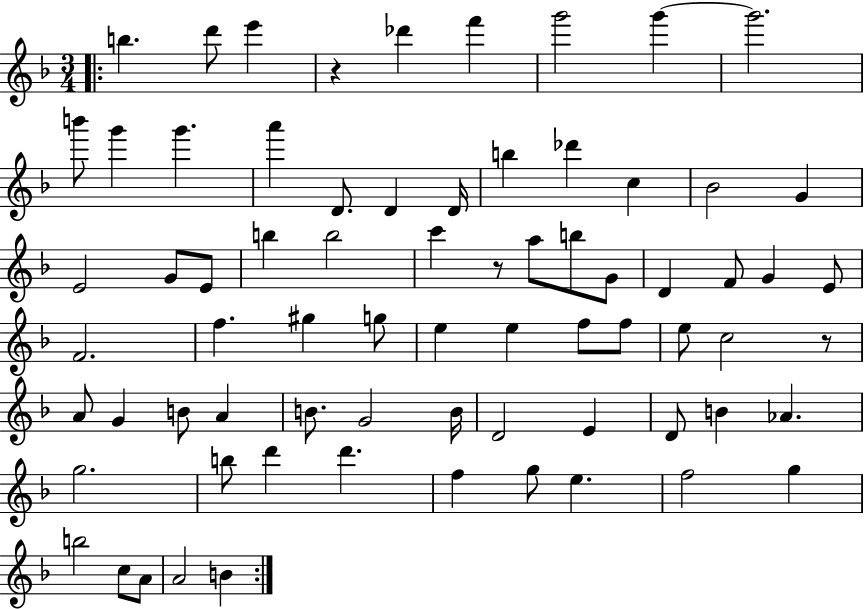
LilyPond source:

{
  \clef treble
  \numericTimeSignature
  \time 3/4
  \key f \major
  \repeat volta 2 { \bar ".|:" b''4. d'''8 e'''4 | r4 des'''4 f'''4 | g'''2 g'''4~ | g'''2. | \break b'''8 g'''4 g'''4. | a'''4 d'8. d'4 d'16 | b''4 des'''4 c''4 | bes'2 g'4 | \break e'2 g'8 e'8 | b''4 b''2 | c'''4 r8 a''8 b''8 g'8 | d'4 f'8 g'4 e'8 | \break f'2. | f''4. gis''4 g''8 | e''4 e''4 f''8 f''8 | e''8 c''2 r8 | \break a'8 g'4 b'8 a'4 | b'8. g'2 b'16 | d'2 e'4 | d'8 b'4 aes'4. | \break g''2. | b''8 d'''4 d'''4. | f''4 g''8 e''4. | f''2 g''4 | \break b''2 c''8 a'8 | a'2 b'4 | }
}